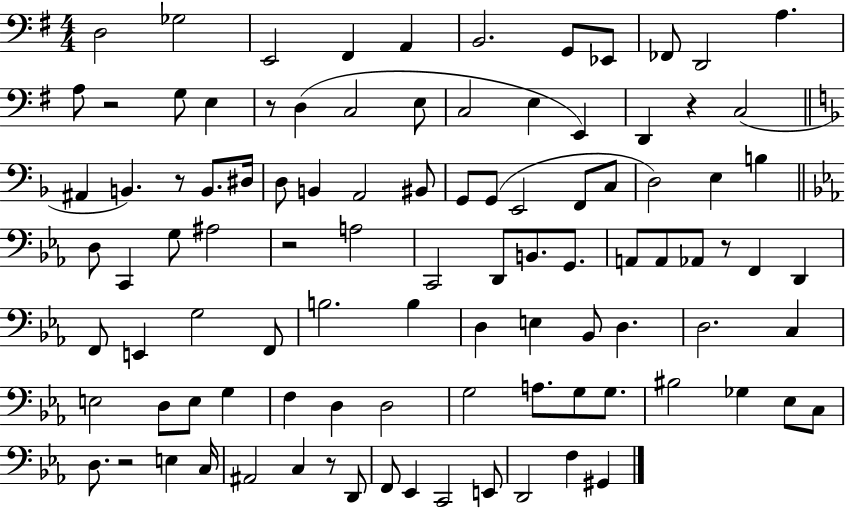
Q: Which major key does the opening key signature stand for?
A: G major